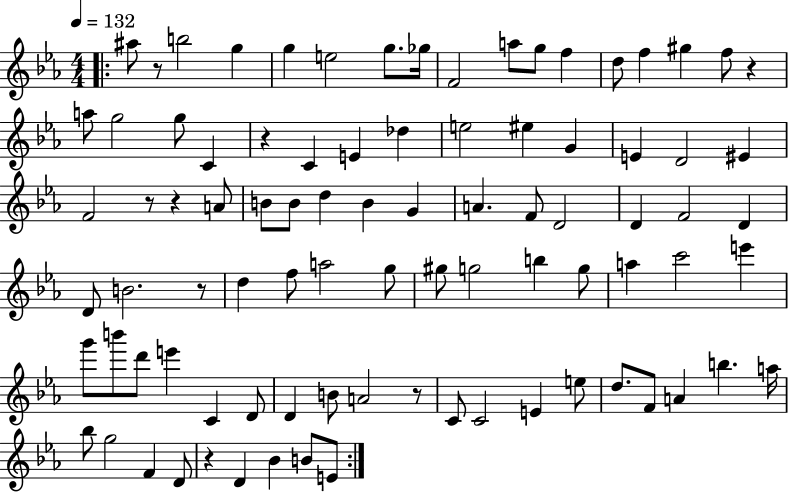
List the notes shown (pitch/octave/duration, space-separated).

A#5/e R/e B5/h G5/q G5/q E5/h G5/e. Gb5/s F4/h A5/e G5/e F5/q D5/e F5/q G#5/q F5/e R/q A5/e G5/h G5/e C4/q R/q C4/q E4/q Db5/q E5/h E#5/q G4/q E4/q D4/h E#4/q F4/h R/e R/q A4/e B4/e B4/e D5/q B4/q G4/q A4/q. F4/e D4/h D4/q F4/h D4/q D4/e B4/h. R/e D5/q F5/e A5/h G5/e G#5/e G5/h B5/q G5/e A5/q C6/h E6/q G6/e B6/e D6/e E6/q C4/q D4/e D4/q B4/e A4/h R/e C4/e C4/h E4/q E5/e D5/e. F4/e A4/q B5/q. A5/s Bb5/e G5/h F4/q D4/e R/q D4/q Bb4/q B4/e E4/e